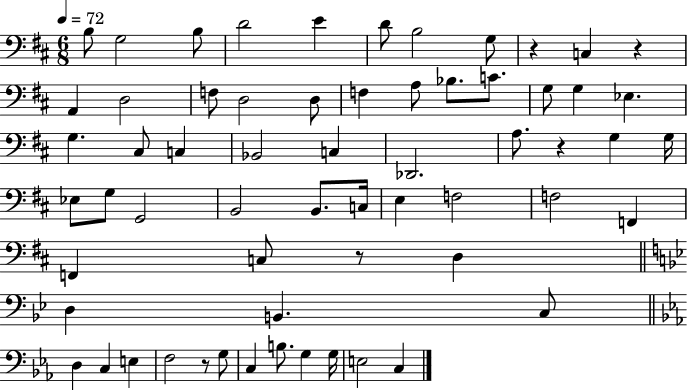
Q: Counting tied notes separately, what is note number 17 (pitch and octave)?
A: Bb3